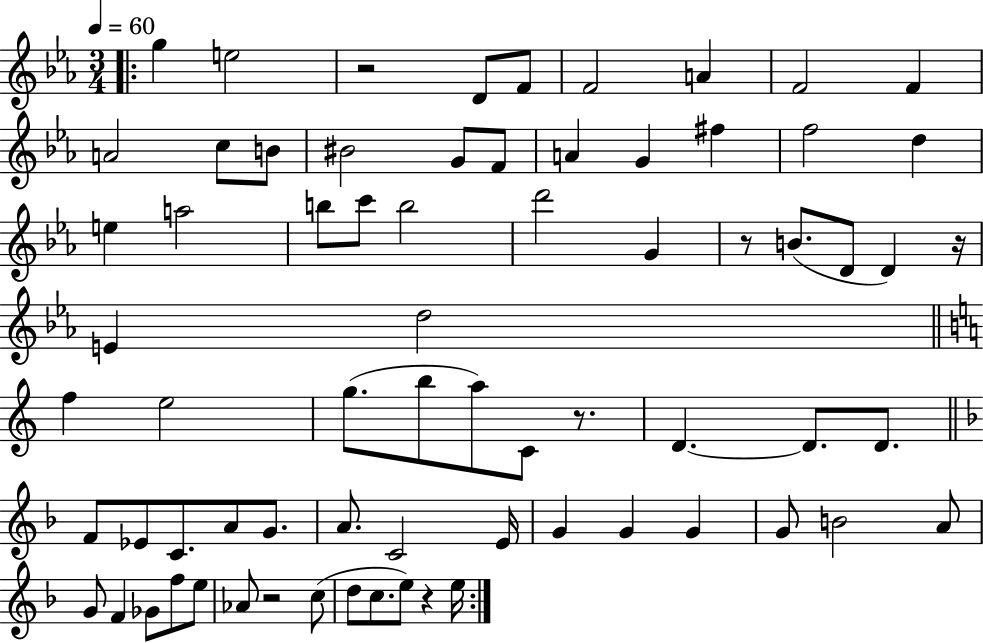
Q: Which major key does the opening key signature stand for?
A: Eb major